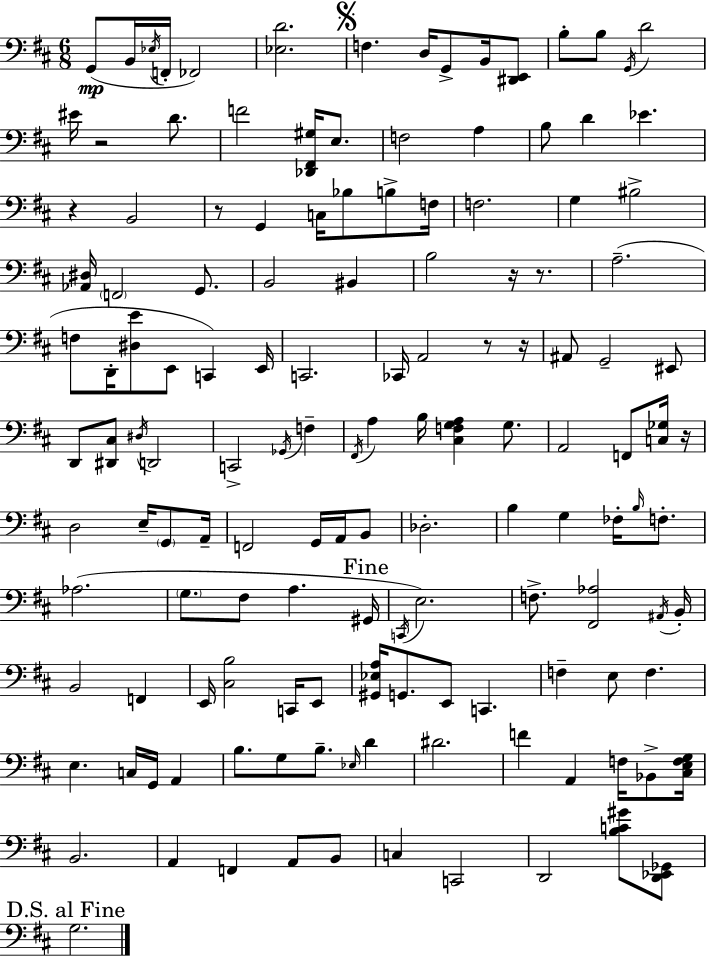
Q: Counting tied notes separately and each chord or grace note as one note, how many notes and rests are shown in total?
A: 140